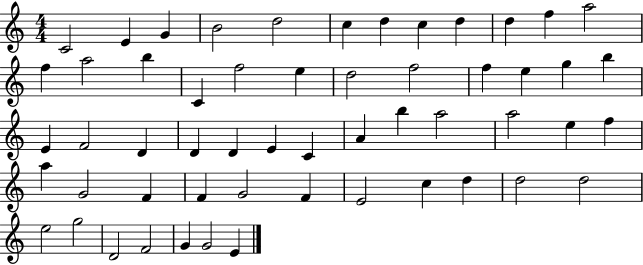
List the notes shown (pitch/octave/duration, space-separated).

C4/h E4/q G4/q B4/h D5/h C5/q D5/q C5/q D5/q D5/q F5/q A5/h F5/q A5/h B5/q C4/q F5/h E5/q D5/h F5/h F5/q E5/q G5/q B5/q E4/q F4/h D4/q D4/q D4/q E4/q C4/q A4/q B5/q A5/h A5/h E5/q F5/q A5/q G4/h F4/q F4/q G4/h F4/q E4/h C5/q D5/q D5/h D5/h E5/h G5/h D4/h F4/h G4/q G4/h E4/q